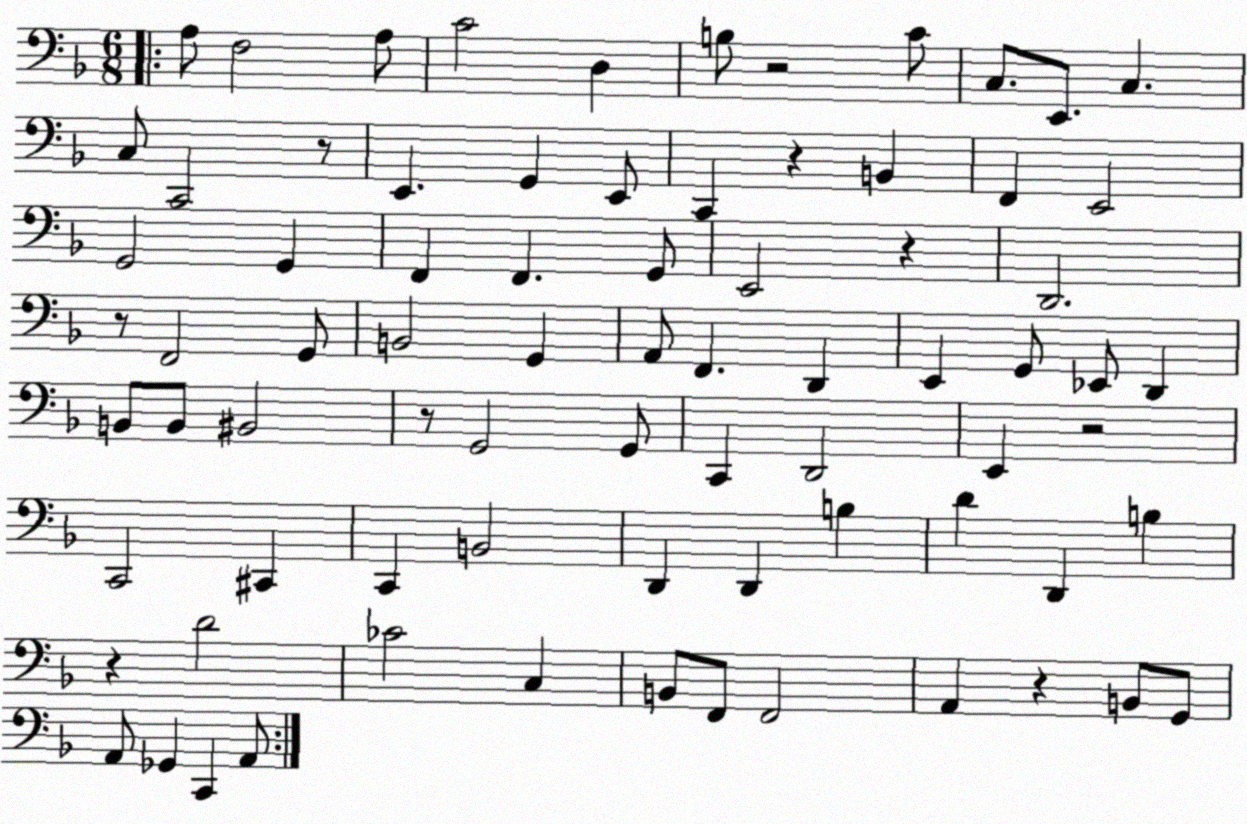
X:1
T:
M:6/8
L:1/8
K:F clef=bass
|: A, F,4 A, | C4 D,2 | =B, z4 C | C,3/2 E,,3/2 C,3 |
C, C,,4 z | E,,3 G,,2 E,, | C,,2 z2 =B,,2 | F,,2 E,,4 |
G,,4 G,,2 | F,,2 F,,3 G,, | E,,4 z2 | D,,6 |
z F,,4 G,, | =B,,4 G,,2 | A,, F,,3 D,,2 | E,,2 G,, _E,, D,,2 |
=B,, =B,, ^B,,4 | z G,,4 G,, | C,,2 D,,4 | E,,2 z4 |
C,,4 ^C,,2 | C,,2 =B,,4 | D,,2 D,,2 =B,2 | D2 D,,2 =B,2 |
z2 D4 | _C4 =C,2 | =B,, F,, F,,4 | A,,2 z2 =B,, G,, |
A,, _G,,2 C,,2 A,, :|